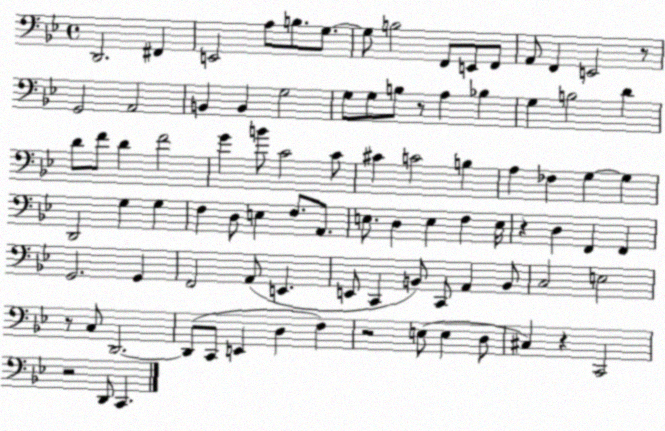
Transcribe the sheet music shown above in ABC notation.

X:1
T:
M:C
L:1/8
K:Bb clef=bass
D,,6 ^F,,2 | =E,,4 A, =B,3/2 G,3/2- | G, =B,4 F,, =E,, F,, | A,, F,,2 =E,,4 z |
G,,4 A,,4 | =B,,2 =B,,2 G,4 | G, G, =B, z A,2 _B,2 | G,2 =B,4 D2 |
D F D2 F4 | G2 =B C4 C | ^C2 =C4 =B,2 | A,2 _F,2 G,2- G,2 |
D,,4 G,2 G,2 | F,2 D, =E,2 F,3/2 A,,3/2 | =E,3/2 D,2 =E,2 F,2 =E,/2 | z2 D,2 F,,2 F,,2 |
G,,6 G,,2 | F,,4 (A,, =E,,3 | =E,, C,,2 =B,,) C,, A,,2 =B,, | C,4 =E,4 |
z C, D,,6- | (D,, C,, =E,,2 D,2 F,2) | z4 (=E, =E,2 D, | ^C,2) z2 =C,,4 |
z4 D,, C,,3 |]